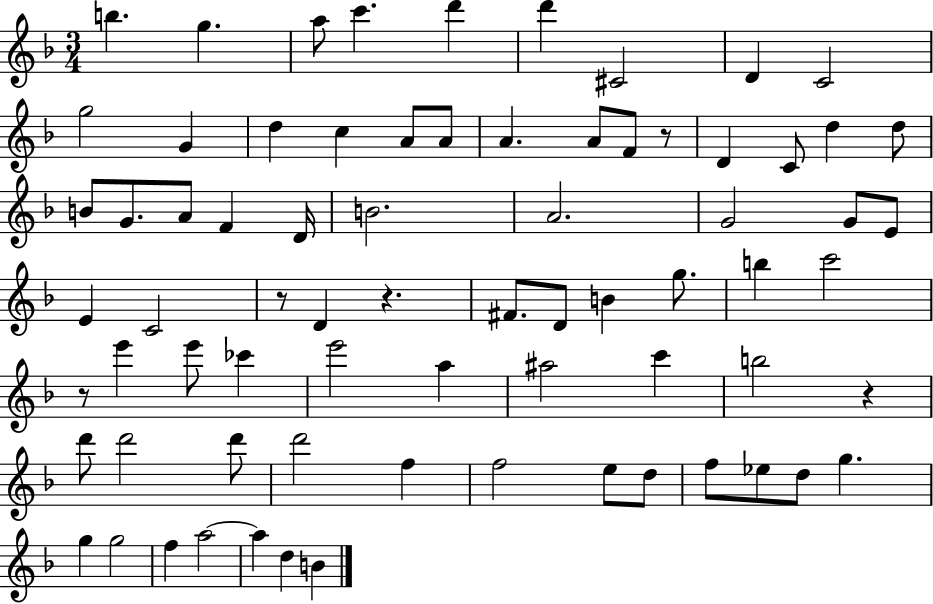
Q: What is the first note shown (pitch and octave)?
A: B5